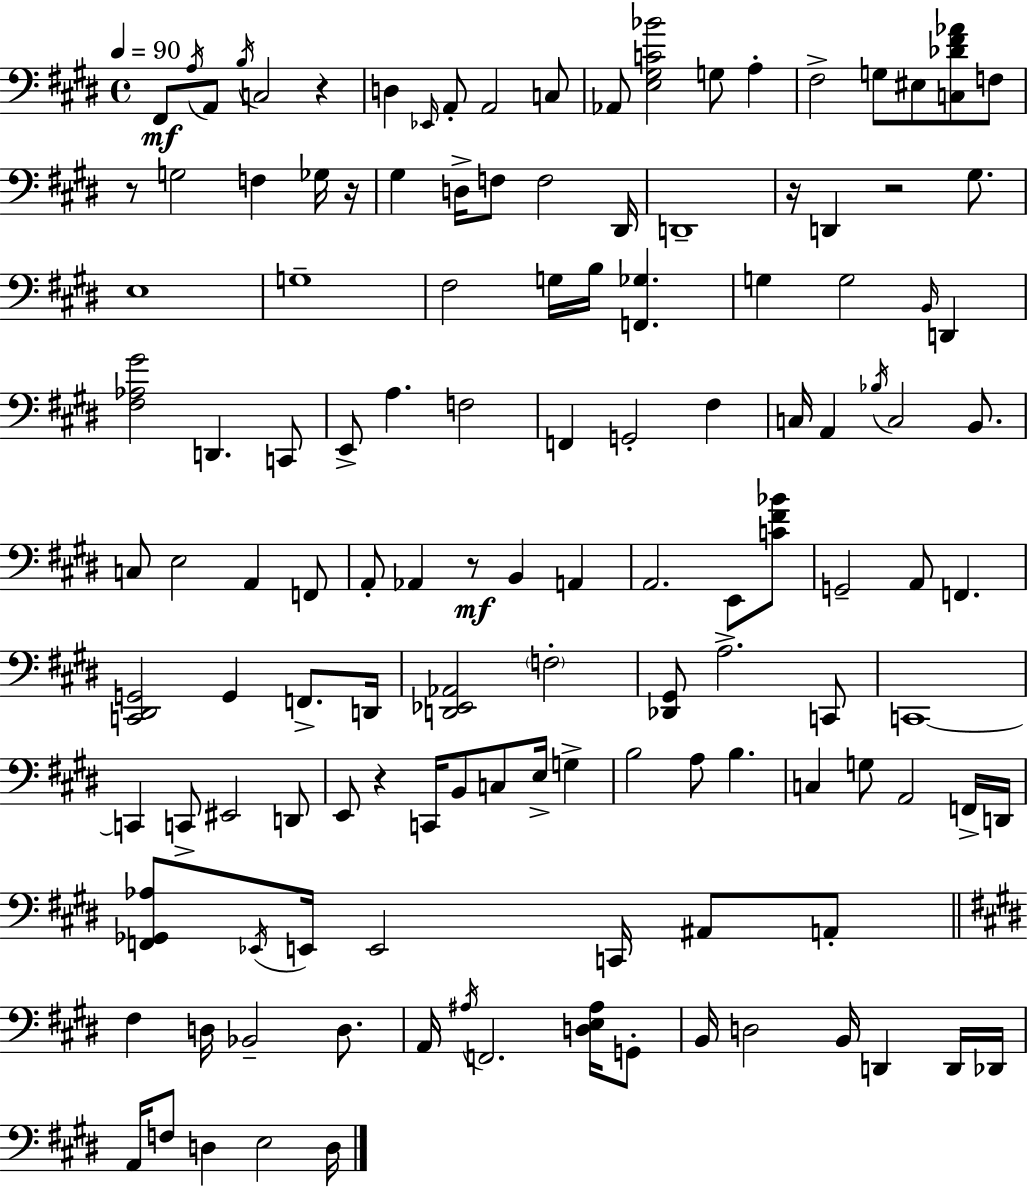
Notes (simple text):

F#2/e {A3/s} A2/e {B3/s} C3/h R/q D3/q {Eb2/s} A2/e A2/h C3/e Ab2/e [E3,G#3,C4,Bb4]/h G3/e A3/q F#3/h G3/e E#3/e [C3,Db4,F#4,Ab4]/e F3/e R/e G3/h F3/q Gb3/s R/s G#3/q D3/s F3/e F3/h D#2/s D2/w R/s D2/q R/h G#3/e. E3/w G3/w F#3/h G3/s B3/s [F2,Gb3]/q. G3/q G3/h {B2/s} D2/q [F#3,Ab3,G#4]/h D2/q. C2/e E2/e A3/q. F3/h F2/q G2/h F#3/q C3/s A2/q {Bb3/s} C3/h B2/e. C3/e E3/h A2/q F2/e A2/e Ab2/q R/e B2/q A2/q A2/h. E2/e [C4,F#4,Bb4]/e G2/h A2/e F2/q. [C2,D#2,G2]/h G2/q F2/e. D2/s [D2,Eb2,Ab2]/h F3/h [Db2,G#2]/e A3/h. C2/e C2/w C2/q C2/e E#2/h D2/e E2/e R/q C2/s B2/e C3/e E3/s G3/q B3/h A3/e B3/q. C3/q G3/e A2/h F2/s D2/s [F2,Gb2,Ab3]/e {Eb2/s} E2/s E2/h C2/s A#2/e A2/e F#3/q D3/s Bb2/h D3/e. A2/s {A#3/s} F2/h. [D3,E3,A#3]/s G2/e B2/s D3/h B2/s D2/q D2/s Db2/s A2/s F3/e D3/q E3/h D3/s